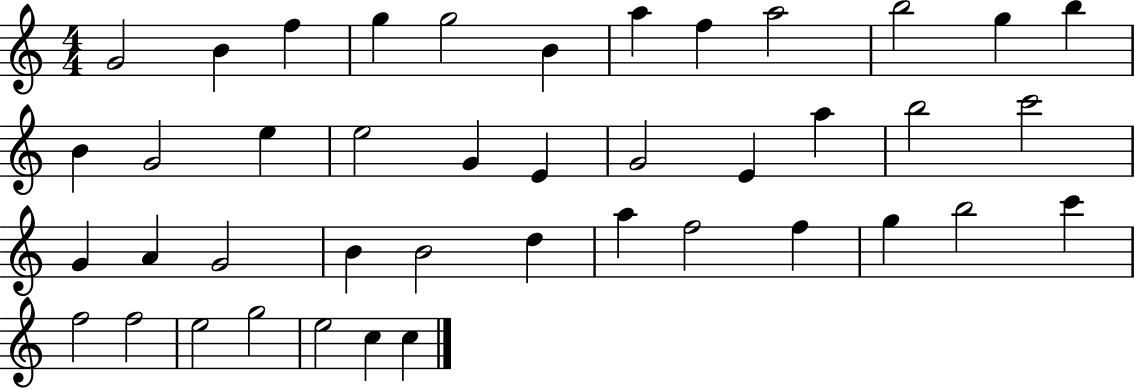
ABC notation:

X:1
T:
M:4/4
L:1/8
K:C
G4 B2 f2 | g2 g4 B2 | a2 f2 a4 | b4 g2 b2 |
B2 G4 e2 | e4 G2 E2 | G4 E2 a2 | b4 c'4 |
G2 A2 G4 | B2 B4 d2 | a2 f4 f2 | g2 b4 c'2 |
f4 f4 | e4 g4 | e4 c2 c2 |]